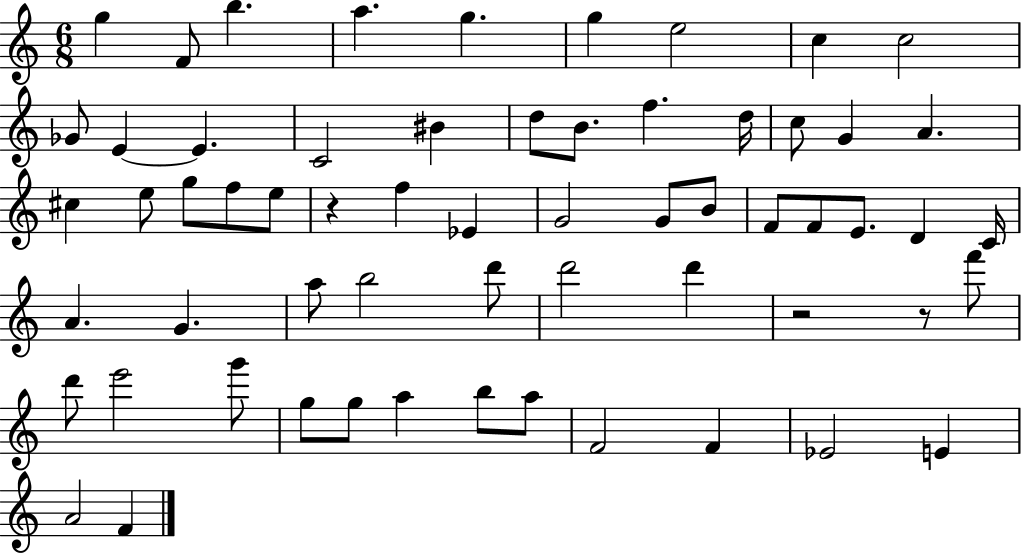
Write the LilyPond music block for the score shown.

{
  \clef treble
  \numericTimeSignature
  \time 6/8
  \key c \major
  g''4 f'8 b''4. | a''4. g''4. | g''4 e''2 | c''4 c''2 | \break ges'8 e'4~ e'4. | c'2 bis'4 | d''8 b'8. f''4. d''16 | c''8 g'4 a'4. | \break cis''4 e''8 g''8 f''8 e''8 | r4 f''4 ees'4 | g'2 g'8 b'8 | f'8 f'8 e'8. d'4 c'16 | \break a'4. g'4. | a''8 b''2 d'''8 | d'''2 d'''4 | r2 r8 f'''8 | \break d'''8 e'''2 g'''8 | g''8 g''8 a''4 b''8 a''8 | f'2 f'4 | ees'2 e'4 | \break a'2 f'4 | \bar "|."
}